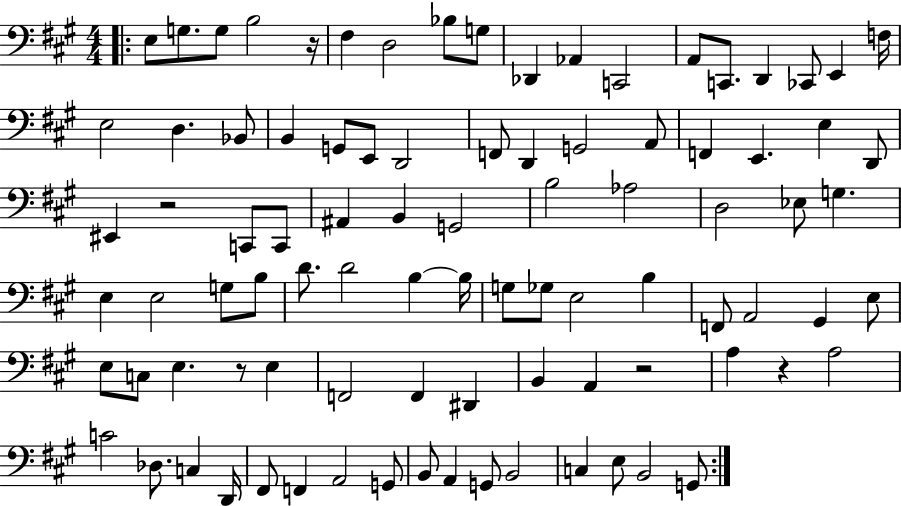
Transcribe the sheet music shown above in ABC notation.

X:1
T:
M:4/4
L:1/8
K:A clef=bass
|: E, =G,3/2 =G, B,4 z/2 | F,2 D,4 _B, =G, | _D,,2 _A,,2 =C,,4 | A,, =C,,3/2 D,,2 _C,, E,,2 =F,/2 |
E,4 D,3 _B,, | B,,2 =G,, E,, D,,4 | =F,, D,,2 =G,,4 A,, | =F,,2 E,,3 E,2 D,, |
^E,,2 z4 =C,, =C,, | ^A,,2 B,,2 =G,,4 | B,4 _A,4 | D,4 _E, =G,3 |
E,2 E,4 =G, B, | D3/2 D4 B,2- B,/2 | =G, _G, E,4 B,2 | =F,, A,,4 G,,2 E, |
E, =C, E,3 z E,2 | =F,,4 =F,,2 ^D,,2 | B,,2 A,,2 z4 | A,2 z2 A,4 |
=C4 _D,3/2 =C,2 =D,,/2 | F,, =F,,2 A,,4 =G,, | B,, A,,2 =G,, B,,4 | =C,2 E, B,,4 =G,, :|